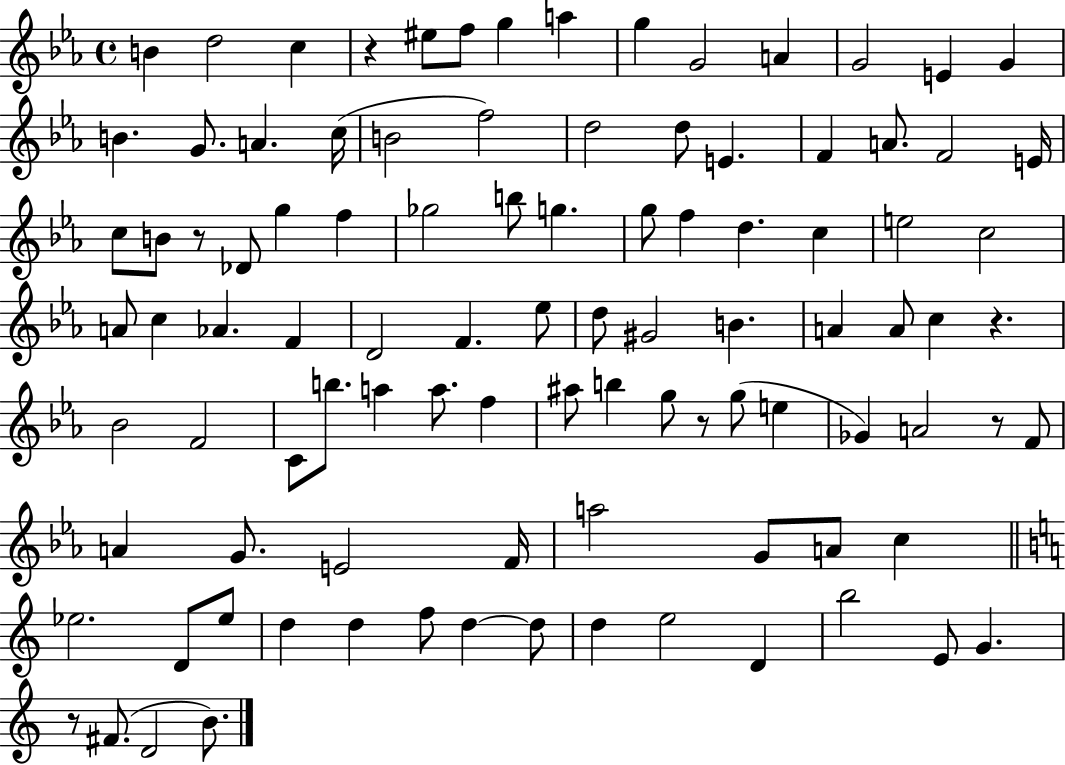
X:1
T:
M:C
L:1/8
K:Eb
=B2 d4 c2 | z2 ^e f g2 =a2 | g2 G4 =A2 | G4 =E2 G2 |
=B3 G3/2 =A3 (c/2 | =B4 f4) | d4 d =E3 | F2 =A3/2 F4 =E/2 |
c =B z _D g2 f2 | _g4 =b =g3 | g f2 d3 c2 | =e4 c4 |
=A c2 _A3 F2 | D4 F3 e | d ^G4 =B3 | =A2 =A c2 z3 |
B4 F4 | C =b3/2 =a2 =a3/2 f2 | ^a =b2 g z (g =e2 | _G2) =A4 z F |
=A2 G3/2 =E4 F/2 | =a4 G =A c2 ||
K:Am
_e6 D _e | d2 d2 f d2- d | d2 e4 D2 | b4 E G3 |
z (^F3/2 D4 B3/2) |]